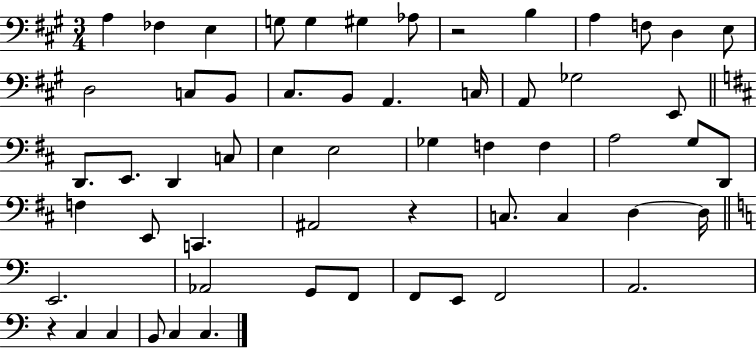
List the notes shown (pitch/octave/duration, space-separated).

A3/q Fb3/q E3/q G3/e G3/q G#3/q Ab3/e R/h B3/q A3/q F3/e D3/q E3/e D3/h C3/e B2/e C#3/e. B2/e A2/q. C3/s A2/e Gb3/h E2/e D2/e. E2/e. D2/q C3/e E3/q E3/h Gb3/q F3/q F3/q A3/h G3/e D2/e F3/q E2/e C2/q. A#2/h R/q C3/e. C3/q D3/q D3/s E2/h. Ab2/h G2/e F2/e F2/e E2/e F2/h A2/h. R/q C3/q C3/q B2/e C3/q C3/q.